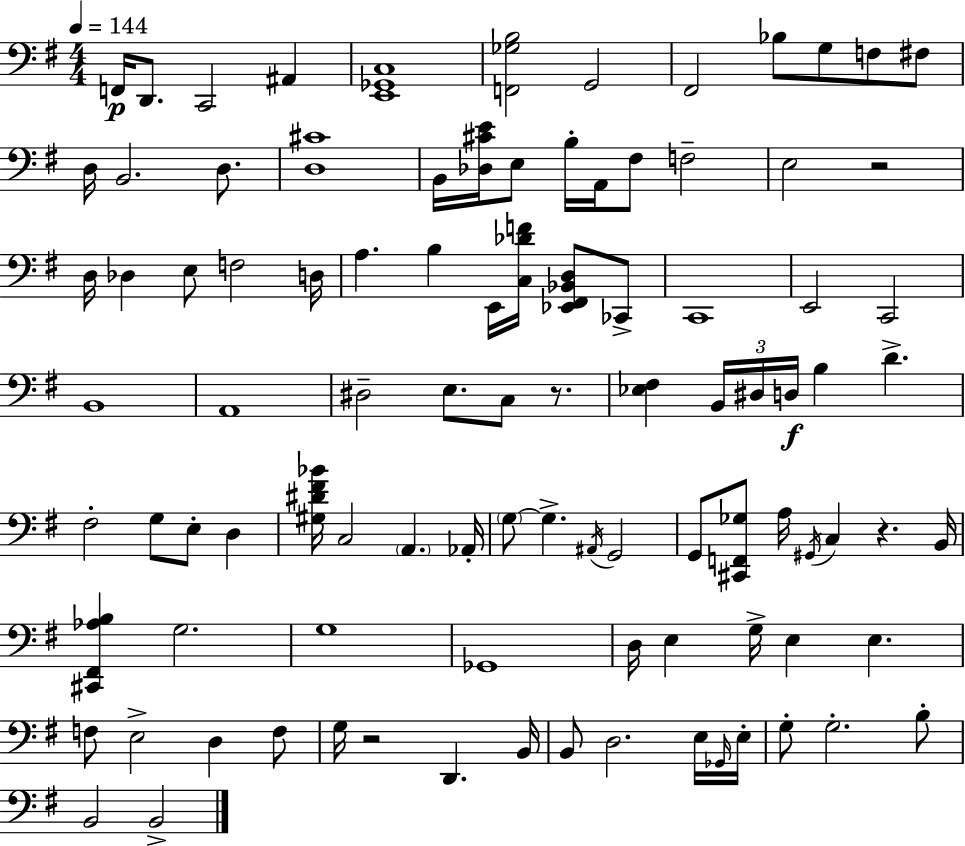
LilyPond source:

{
  \clef bass
  \numericTimeSignature
  \time 4/4
  \key g \major
  \tempo 4 = 144
  f,16\p d,8. c,2 ais,4 | <e, ges, c>1 | <f, ges b>2 g,2 | fis,2 bes8 g8 f8 fis8 | \break d16 b,2. d8. | <d cis'>1 | b,16 <des cis' e'>16 e8 b16-. a,16 fis8 f2-- | e2 r2 | \break d16 des4 e8 f2 d16 | a4. b4 e,16 <c des' f'>16 <ees, fis, bes, d>8 ces,8-> | c,1 | e,2 c,2 | \break b,1 | a,1 | dis2-- e8. c8 r8. | <ees fis>4 \tuplet 3/2 { b,16 dis16 d16\f } b4 d'4.-> | \break fis2-. g8 e8-. d4 | <gis dis' fis' bes'>16 c2 \parenthesize a,4. aes,16-. | \parenthesize g8~ g4.-> \acciaccatura { ais,16 } g,2 | g,8 <cis, f, ges>8 a16 \acciaccatura { gis,16 } c4 r4. b,16 | \break <cis, fis, aes b>4 g2. | g1 | ges,1 | d16 e4 g16-> e4 e4. | \break f8 e2-> d4 f8 | g16 r2 d,4. b,16 | b,8 d2. e16 \grace { ges,16 } e16-. | g8-. g2.-. b8-. | \break b,2 b,2-> | \bar "|."
}